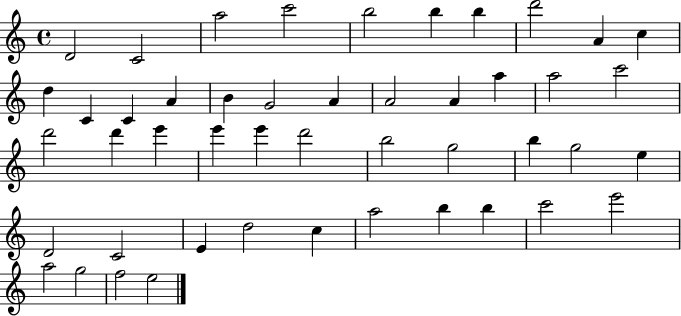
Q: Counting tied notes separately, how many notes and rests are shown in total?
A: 47